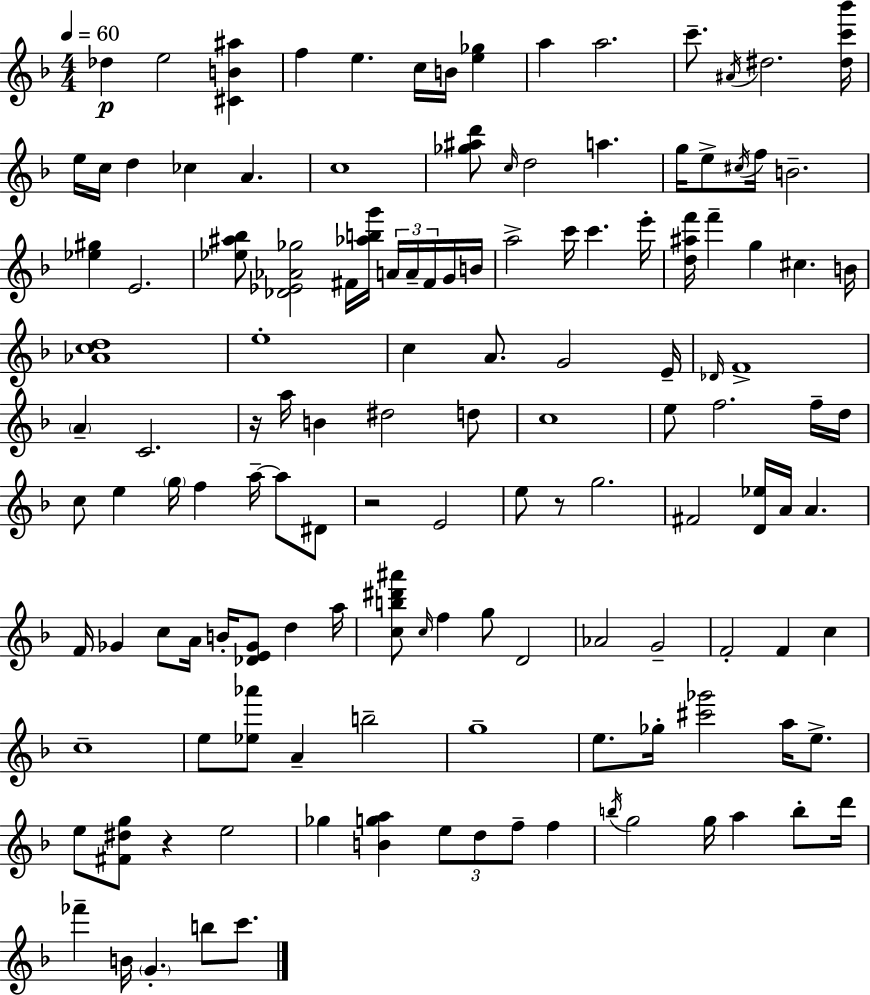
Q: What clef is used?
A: treble